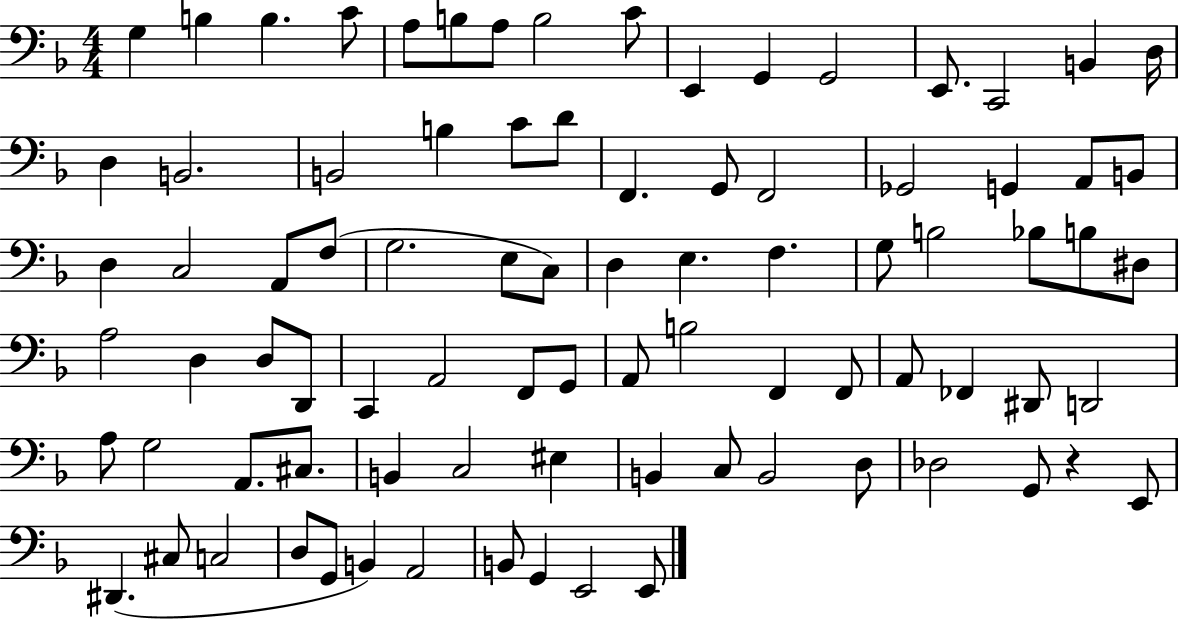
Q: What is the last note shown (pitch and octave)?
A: E2